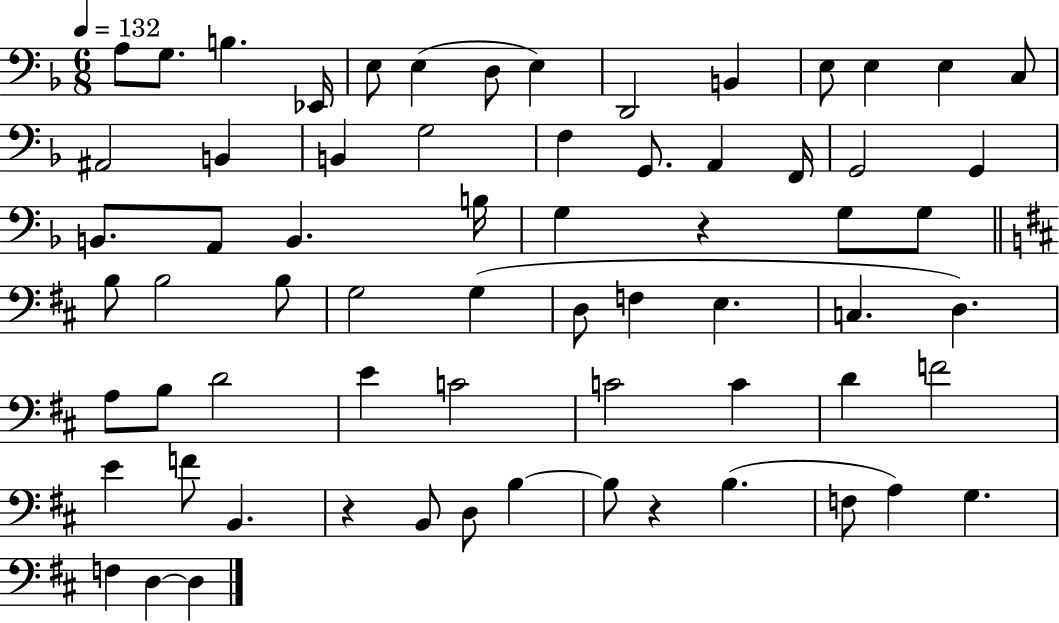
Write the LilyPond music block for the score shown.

{
  \clef bass
  \numericTimeSignature
  \time 6/8
  \key f \major
  \tempo 4 = 132
  a8 g8. b4. ees,16 | e8 e4( d8 e4) | d,2 b,4 | e8 e4 e4 c8 | \break ais,2 b,4 | b,4 g2 | f4 g,8. a,4 f,16 | g,2 g,4 | \break b,8. a,8 b,4. b16 | g4 r4 g8 g8 | \bar "||" \break \key d \major b8 b2 b8 | g2 g4( | d8 f4 e4. | c4. d4.) | \break a8 b8 d'2 | e'4 c'2 | c'2 c'4 | d'4 f'2 | \break e'4 f'8 b,4. | r4 b,8 d8 b4~ | b8 r4 b4.( | f8 a4) g4. | \break f4 d4~ d4 | \bar "|."
}